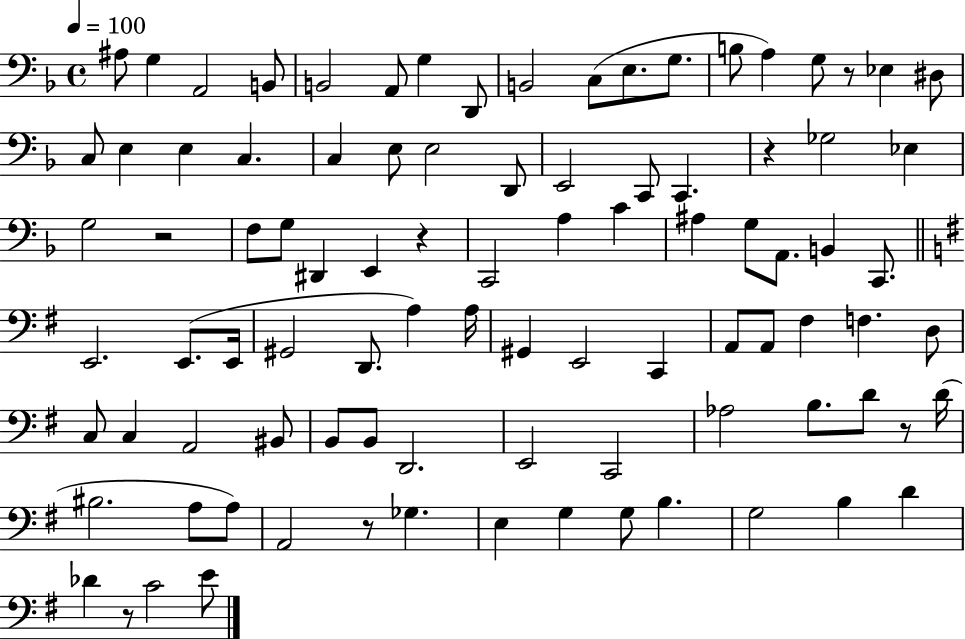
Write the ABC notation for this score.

X:1
T:
M:C
L:1/8
Q:1/4=100
K:F clef=bass
^A, G,2 =A,,4 =B,, | =B,,4 A,, G,2 D,, | =B,,4 (C, E,3/2 G,3/2 | =B, A,2) G, z _E,2 ^D, |
C, E,2 E,2 C,3 | C,2 E, E,4 D,, | E,,4 C,, C,,3 | z2 _G,4 _E,2 |
G,4 z4 | F, G, ^D,,2 E,,2 z2 | C,,4 A,2 C2 | ^A,2 G, =A,,3/2 =B,,2 C,,3/2 ||
K:G clef=bass
E,,6 (E,,3/2 E,,/2 | ^G,,4 D,,3/2 A,2) A,/2 | ^G,,2 E,,4 C,,2 | A,, A,, F,2 =F,3 D, |
C, C,2 A,,4 ^B,, | B,, B,, D,,6 | E,,4 C,,4 | _A,4 B,3/2 D z (D/2 |
^B,6 A, A,) | A,,4 z _G,3 | E,2 G,2 G, B,3 | G,4 B,2 D2 |
_D2 z C4 E |]